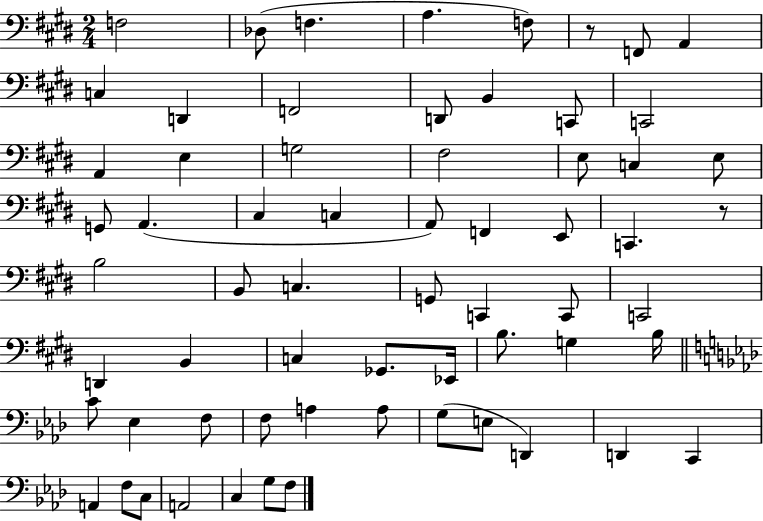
{
  \clef bass
  \numericTimeSignature
  \time 2/4
  \key e \major
  f2 | des8( f4. | a4. f8) | r8 f,8 a,4 | \break c4 d,4 | f,2 | d,8 b,4 c,8 | c,2 | \break a,4 e4 | g2 | fis2 | e8 c4 e8 | \break g,8 a,4.( | cis4 c4 | a,8) f,4 e,8 | c,4. r8 | \break b2 | b,8 c4. | g,8 c,4 c,8 | c,2 | \break d,4 b,4 | c4 ges,8. ees,16 | b8. g4 b16 | \bar "||" \break \key f \minor c'8 ees4 f8 | f8 a4 a8 | g8( e8 d,4) | d,4 c,4 | \break a,4 f8 c8 | a,2 | c4 g8 f8 | \bar "|."
}